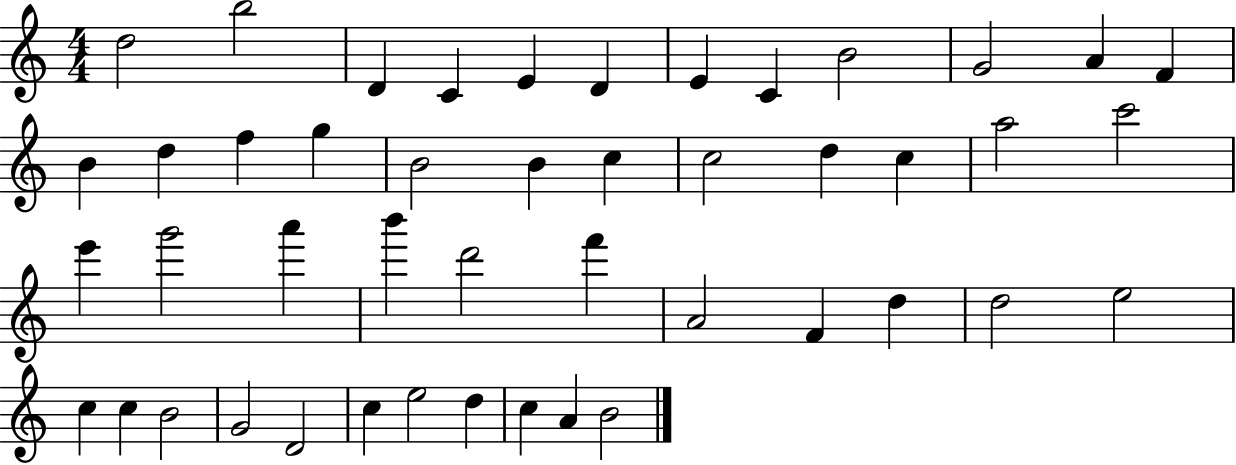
D5/h B5/h D4/q C4/q E4/q D4/q E4/q C4/q B4/h G4/h A4/q F4/q B4/q D5/q F5/q G5/q B4/h B4/q C5/q C5/h D5/q C5/q A5/h C6/h E6/q G6/h A6/q B6/q D6/h F6/q A4/h F4/q D5/q D5/h E5/h C5/q C5/q B4/h G4/h D4/h C5/q E5/h D5/q C5/q A4/q B4/h